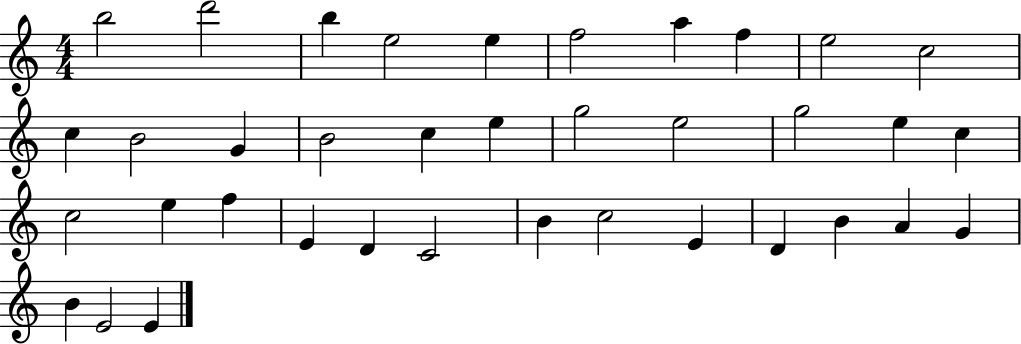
B5/h D6/h B5/q E5/h E5/q F5/h A5/q F5/q E5/h C5/h C5/q B4/h G4/q B4/h C5/q E5/q G5/h E5/h G5/h E5/q C5/q C5/h E5/q F5/q E4/q D4/q C4/h B4/q C5/h E4/q D4/q B4/q A4/q G4/q B4/q E4/h E4/q